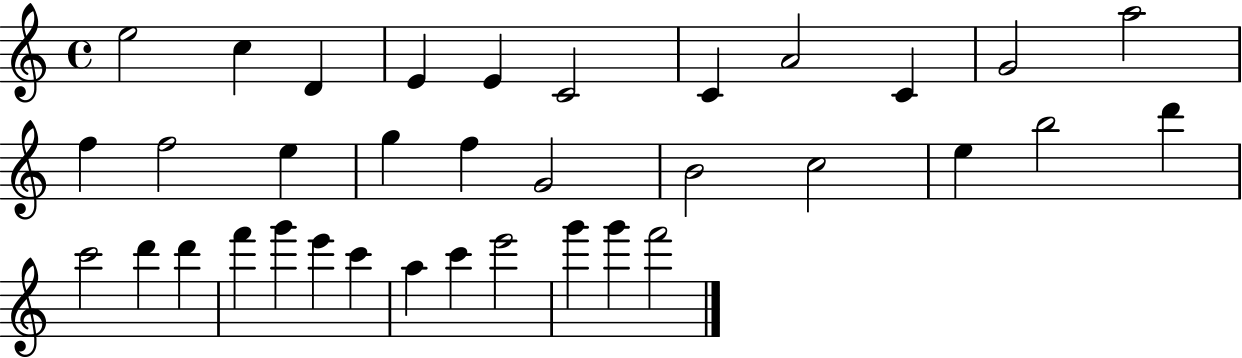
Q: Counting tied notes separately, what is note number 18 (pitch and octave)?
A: B4